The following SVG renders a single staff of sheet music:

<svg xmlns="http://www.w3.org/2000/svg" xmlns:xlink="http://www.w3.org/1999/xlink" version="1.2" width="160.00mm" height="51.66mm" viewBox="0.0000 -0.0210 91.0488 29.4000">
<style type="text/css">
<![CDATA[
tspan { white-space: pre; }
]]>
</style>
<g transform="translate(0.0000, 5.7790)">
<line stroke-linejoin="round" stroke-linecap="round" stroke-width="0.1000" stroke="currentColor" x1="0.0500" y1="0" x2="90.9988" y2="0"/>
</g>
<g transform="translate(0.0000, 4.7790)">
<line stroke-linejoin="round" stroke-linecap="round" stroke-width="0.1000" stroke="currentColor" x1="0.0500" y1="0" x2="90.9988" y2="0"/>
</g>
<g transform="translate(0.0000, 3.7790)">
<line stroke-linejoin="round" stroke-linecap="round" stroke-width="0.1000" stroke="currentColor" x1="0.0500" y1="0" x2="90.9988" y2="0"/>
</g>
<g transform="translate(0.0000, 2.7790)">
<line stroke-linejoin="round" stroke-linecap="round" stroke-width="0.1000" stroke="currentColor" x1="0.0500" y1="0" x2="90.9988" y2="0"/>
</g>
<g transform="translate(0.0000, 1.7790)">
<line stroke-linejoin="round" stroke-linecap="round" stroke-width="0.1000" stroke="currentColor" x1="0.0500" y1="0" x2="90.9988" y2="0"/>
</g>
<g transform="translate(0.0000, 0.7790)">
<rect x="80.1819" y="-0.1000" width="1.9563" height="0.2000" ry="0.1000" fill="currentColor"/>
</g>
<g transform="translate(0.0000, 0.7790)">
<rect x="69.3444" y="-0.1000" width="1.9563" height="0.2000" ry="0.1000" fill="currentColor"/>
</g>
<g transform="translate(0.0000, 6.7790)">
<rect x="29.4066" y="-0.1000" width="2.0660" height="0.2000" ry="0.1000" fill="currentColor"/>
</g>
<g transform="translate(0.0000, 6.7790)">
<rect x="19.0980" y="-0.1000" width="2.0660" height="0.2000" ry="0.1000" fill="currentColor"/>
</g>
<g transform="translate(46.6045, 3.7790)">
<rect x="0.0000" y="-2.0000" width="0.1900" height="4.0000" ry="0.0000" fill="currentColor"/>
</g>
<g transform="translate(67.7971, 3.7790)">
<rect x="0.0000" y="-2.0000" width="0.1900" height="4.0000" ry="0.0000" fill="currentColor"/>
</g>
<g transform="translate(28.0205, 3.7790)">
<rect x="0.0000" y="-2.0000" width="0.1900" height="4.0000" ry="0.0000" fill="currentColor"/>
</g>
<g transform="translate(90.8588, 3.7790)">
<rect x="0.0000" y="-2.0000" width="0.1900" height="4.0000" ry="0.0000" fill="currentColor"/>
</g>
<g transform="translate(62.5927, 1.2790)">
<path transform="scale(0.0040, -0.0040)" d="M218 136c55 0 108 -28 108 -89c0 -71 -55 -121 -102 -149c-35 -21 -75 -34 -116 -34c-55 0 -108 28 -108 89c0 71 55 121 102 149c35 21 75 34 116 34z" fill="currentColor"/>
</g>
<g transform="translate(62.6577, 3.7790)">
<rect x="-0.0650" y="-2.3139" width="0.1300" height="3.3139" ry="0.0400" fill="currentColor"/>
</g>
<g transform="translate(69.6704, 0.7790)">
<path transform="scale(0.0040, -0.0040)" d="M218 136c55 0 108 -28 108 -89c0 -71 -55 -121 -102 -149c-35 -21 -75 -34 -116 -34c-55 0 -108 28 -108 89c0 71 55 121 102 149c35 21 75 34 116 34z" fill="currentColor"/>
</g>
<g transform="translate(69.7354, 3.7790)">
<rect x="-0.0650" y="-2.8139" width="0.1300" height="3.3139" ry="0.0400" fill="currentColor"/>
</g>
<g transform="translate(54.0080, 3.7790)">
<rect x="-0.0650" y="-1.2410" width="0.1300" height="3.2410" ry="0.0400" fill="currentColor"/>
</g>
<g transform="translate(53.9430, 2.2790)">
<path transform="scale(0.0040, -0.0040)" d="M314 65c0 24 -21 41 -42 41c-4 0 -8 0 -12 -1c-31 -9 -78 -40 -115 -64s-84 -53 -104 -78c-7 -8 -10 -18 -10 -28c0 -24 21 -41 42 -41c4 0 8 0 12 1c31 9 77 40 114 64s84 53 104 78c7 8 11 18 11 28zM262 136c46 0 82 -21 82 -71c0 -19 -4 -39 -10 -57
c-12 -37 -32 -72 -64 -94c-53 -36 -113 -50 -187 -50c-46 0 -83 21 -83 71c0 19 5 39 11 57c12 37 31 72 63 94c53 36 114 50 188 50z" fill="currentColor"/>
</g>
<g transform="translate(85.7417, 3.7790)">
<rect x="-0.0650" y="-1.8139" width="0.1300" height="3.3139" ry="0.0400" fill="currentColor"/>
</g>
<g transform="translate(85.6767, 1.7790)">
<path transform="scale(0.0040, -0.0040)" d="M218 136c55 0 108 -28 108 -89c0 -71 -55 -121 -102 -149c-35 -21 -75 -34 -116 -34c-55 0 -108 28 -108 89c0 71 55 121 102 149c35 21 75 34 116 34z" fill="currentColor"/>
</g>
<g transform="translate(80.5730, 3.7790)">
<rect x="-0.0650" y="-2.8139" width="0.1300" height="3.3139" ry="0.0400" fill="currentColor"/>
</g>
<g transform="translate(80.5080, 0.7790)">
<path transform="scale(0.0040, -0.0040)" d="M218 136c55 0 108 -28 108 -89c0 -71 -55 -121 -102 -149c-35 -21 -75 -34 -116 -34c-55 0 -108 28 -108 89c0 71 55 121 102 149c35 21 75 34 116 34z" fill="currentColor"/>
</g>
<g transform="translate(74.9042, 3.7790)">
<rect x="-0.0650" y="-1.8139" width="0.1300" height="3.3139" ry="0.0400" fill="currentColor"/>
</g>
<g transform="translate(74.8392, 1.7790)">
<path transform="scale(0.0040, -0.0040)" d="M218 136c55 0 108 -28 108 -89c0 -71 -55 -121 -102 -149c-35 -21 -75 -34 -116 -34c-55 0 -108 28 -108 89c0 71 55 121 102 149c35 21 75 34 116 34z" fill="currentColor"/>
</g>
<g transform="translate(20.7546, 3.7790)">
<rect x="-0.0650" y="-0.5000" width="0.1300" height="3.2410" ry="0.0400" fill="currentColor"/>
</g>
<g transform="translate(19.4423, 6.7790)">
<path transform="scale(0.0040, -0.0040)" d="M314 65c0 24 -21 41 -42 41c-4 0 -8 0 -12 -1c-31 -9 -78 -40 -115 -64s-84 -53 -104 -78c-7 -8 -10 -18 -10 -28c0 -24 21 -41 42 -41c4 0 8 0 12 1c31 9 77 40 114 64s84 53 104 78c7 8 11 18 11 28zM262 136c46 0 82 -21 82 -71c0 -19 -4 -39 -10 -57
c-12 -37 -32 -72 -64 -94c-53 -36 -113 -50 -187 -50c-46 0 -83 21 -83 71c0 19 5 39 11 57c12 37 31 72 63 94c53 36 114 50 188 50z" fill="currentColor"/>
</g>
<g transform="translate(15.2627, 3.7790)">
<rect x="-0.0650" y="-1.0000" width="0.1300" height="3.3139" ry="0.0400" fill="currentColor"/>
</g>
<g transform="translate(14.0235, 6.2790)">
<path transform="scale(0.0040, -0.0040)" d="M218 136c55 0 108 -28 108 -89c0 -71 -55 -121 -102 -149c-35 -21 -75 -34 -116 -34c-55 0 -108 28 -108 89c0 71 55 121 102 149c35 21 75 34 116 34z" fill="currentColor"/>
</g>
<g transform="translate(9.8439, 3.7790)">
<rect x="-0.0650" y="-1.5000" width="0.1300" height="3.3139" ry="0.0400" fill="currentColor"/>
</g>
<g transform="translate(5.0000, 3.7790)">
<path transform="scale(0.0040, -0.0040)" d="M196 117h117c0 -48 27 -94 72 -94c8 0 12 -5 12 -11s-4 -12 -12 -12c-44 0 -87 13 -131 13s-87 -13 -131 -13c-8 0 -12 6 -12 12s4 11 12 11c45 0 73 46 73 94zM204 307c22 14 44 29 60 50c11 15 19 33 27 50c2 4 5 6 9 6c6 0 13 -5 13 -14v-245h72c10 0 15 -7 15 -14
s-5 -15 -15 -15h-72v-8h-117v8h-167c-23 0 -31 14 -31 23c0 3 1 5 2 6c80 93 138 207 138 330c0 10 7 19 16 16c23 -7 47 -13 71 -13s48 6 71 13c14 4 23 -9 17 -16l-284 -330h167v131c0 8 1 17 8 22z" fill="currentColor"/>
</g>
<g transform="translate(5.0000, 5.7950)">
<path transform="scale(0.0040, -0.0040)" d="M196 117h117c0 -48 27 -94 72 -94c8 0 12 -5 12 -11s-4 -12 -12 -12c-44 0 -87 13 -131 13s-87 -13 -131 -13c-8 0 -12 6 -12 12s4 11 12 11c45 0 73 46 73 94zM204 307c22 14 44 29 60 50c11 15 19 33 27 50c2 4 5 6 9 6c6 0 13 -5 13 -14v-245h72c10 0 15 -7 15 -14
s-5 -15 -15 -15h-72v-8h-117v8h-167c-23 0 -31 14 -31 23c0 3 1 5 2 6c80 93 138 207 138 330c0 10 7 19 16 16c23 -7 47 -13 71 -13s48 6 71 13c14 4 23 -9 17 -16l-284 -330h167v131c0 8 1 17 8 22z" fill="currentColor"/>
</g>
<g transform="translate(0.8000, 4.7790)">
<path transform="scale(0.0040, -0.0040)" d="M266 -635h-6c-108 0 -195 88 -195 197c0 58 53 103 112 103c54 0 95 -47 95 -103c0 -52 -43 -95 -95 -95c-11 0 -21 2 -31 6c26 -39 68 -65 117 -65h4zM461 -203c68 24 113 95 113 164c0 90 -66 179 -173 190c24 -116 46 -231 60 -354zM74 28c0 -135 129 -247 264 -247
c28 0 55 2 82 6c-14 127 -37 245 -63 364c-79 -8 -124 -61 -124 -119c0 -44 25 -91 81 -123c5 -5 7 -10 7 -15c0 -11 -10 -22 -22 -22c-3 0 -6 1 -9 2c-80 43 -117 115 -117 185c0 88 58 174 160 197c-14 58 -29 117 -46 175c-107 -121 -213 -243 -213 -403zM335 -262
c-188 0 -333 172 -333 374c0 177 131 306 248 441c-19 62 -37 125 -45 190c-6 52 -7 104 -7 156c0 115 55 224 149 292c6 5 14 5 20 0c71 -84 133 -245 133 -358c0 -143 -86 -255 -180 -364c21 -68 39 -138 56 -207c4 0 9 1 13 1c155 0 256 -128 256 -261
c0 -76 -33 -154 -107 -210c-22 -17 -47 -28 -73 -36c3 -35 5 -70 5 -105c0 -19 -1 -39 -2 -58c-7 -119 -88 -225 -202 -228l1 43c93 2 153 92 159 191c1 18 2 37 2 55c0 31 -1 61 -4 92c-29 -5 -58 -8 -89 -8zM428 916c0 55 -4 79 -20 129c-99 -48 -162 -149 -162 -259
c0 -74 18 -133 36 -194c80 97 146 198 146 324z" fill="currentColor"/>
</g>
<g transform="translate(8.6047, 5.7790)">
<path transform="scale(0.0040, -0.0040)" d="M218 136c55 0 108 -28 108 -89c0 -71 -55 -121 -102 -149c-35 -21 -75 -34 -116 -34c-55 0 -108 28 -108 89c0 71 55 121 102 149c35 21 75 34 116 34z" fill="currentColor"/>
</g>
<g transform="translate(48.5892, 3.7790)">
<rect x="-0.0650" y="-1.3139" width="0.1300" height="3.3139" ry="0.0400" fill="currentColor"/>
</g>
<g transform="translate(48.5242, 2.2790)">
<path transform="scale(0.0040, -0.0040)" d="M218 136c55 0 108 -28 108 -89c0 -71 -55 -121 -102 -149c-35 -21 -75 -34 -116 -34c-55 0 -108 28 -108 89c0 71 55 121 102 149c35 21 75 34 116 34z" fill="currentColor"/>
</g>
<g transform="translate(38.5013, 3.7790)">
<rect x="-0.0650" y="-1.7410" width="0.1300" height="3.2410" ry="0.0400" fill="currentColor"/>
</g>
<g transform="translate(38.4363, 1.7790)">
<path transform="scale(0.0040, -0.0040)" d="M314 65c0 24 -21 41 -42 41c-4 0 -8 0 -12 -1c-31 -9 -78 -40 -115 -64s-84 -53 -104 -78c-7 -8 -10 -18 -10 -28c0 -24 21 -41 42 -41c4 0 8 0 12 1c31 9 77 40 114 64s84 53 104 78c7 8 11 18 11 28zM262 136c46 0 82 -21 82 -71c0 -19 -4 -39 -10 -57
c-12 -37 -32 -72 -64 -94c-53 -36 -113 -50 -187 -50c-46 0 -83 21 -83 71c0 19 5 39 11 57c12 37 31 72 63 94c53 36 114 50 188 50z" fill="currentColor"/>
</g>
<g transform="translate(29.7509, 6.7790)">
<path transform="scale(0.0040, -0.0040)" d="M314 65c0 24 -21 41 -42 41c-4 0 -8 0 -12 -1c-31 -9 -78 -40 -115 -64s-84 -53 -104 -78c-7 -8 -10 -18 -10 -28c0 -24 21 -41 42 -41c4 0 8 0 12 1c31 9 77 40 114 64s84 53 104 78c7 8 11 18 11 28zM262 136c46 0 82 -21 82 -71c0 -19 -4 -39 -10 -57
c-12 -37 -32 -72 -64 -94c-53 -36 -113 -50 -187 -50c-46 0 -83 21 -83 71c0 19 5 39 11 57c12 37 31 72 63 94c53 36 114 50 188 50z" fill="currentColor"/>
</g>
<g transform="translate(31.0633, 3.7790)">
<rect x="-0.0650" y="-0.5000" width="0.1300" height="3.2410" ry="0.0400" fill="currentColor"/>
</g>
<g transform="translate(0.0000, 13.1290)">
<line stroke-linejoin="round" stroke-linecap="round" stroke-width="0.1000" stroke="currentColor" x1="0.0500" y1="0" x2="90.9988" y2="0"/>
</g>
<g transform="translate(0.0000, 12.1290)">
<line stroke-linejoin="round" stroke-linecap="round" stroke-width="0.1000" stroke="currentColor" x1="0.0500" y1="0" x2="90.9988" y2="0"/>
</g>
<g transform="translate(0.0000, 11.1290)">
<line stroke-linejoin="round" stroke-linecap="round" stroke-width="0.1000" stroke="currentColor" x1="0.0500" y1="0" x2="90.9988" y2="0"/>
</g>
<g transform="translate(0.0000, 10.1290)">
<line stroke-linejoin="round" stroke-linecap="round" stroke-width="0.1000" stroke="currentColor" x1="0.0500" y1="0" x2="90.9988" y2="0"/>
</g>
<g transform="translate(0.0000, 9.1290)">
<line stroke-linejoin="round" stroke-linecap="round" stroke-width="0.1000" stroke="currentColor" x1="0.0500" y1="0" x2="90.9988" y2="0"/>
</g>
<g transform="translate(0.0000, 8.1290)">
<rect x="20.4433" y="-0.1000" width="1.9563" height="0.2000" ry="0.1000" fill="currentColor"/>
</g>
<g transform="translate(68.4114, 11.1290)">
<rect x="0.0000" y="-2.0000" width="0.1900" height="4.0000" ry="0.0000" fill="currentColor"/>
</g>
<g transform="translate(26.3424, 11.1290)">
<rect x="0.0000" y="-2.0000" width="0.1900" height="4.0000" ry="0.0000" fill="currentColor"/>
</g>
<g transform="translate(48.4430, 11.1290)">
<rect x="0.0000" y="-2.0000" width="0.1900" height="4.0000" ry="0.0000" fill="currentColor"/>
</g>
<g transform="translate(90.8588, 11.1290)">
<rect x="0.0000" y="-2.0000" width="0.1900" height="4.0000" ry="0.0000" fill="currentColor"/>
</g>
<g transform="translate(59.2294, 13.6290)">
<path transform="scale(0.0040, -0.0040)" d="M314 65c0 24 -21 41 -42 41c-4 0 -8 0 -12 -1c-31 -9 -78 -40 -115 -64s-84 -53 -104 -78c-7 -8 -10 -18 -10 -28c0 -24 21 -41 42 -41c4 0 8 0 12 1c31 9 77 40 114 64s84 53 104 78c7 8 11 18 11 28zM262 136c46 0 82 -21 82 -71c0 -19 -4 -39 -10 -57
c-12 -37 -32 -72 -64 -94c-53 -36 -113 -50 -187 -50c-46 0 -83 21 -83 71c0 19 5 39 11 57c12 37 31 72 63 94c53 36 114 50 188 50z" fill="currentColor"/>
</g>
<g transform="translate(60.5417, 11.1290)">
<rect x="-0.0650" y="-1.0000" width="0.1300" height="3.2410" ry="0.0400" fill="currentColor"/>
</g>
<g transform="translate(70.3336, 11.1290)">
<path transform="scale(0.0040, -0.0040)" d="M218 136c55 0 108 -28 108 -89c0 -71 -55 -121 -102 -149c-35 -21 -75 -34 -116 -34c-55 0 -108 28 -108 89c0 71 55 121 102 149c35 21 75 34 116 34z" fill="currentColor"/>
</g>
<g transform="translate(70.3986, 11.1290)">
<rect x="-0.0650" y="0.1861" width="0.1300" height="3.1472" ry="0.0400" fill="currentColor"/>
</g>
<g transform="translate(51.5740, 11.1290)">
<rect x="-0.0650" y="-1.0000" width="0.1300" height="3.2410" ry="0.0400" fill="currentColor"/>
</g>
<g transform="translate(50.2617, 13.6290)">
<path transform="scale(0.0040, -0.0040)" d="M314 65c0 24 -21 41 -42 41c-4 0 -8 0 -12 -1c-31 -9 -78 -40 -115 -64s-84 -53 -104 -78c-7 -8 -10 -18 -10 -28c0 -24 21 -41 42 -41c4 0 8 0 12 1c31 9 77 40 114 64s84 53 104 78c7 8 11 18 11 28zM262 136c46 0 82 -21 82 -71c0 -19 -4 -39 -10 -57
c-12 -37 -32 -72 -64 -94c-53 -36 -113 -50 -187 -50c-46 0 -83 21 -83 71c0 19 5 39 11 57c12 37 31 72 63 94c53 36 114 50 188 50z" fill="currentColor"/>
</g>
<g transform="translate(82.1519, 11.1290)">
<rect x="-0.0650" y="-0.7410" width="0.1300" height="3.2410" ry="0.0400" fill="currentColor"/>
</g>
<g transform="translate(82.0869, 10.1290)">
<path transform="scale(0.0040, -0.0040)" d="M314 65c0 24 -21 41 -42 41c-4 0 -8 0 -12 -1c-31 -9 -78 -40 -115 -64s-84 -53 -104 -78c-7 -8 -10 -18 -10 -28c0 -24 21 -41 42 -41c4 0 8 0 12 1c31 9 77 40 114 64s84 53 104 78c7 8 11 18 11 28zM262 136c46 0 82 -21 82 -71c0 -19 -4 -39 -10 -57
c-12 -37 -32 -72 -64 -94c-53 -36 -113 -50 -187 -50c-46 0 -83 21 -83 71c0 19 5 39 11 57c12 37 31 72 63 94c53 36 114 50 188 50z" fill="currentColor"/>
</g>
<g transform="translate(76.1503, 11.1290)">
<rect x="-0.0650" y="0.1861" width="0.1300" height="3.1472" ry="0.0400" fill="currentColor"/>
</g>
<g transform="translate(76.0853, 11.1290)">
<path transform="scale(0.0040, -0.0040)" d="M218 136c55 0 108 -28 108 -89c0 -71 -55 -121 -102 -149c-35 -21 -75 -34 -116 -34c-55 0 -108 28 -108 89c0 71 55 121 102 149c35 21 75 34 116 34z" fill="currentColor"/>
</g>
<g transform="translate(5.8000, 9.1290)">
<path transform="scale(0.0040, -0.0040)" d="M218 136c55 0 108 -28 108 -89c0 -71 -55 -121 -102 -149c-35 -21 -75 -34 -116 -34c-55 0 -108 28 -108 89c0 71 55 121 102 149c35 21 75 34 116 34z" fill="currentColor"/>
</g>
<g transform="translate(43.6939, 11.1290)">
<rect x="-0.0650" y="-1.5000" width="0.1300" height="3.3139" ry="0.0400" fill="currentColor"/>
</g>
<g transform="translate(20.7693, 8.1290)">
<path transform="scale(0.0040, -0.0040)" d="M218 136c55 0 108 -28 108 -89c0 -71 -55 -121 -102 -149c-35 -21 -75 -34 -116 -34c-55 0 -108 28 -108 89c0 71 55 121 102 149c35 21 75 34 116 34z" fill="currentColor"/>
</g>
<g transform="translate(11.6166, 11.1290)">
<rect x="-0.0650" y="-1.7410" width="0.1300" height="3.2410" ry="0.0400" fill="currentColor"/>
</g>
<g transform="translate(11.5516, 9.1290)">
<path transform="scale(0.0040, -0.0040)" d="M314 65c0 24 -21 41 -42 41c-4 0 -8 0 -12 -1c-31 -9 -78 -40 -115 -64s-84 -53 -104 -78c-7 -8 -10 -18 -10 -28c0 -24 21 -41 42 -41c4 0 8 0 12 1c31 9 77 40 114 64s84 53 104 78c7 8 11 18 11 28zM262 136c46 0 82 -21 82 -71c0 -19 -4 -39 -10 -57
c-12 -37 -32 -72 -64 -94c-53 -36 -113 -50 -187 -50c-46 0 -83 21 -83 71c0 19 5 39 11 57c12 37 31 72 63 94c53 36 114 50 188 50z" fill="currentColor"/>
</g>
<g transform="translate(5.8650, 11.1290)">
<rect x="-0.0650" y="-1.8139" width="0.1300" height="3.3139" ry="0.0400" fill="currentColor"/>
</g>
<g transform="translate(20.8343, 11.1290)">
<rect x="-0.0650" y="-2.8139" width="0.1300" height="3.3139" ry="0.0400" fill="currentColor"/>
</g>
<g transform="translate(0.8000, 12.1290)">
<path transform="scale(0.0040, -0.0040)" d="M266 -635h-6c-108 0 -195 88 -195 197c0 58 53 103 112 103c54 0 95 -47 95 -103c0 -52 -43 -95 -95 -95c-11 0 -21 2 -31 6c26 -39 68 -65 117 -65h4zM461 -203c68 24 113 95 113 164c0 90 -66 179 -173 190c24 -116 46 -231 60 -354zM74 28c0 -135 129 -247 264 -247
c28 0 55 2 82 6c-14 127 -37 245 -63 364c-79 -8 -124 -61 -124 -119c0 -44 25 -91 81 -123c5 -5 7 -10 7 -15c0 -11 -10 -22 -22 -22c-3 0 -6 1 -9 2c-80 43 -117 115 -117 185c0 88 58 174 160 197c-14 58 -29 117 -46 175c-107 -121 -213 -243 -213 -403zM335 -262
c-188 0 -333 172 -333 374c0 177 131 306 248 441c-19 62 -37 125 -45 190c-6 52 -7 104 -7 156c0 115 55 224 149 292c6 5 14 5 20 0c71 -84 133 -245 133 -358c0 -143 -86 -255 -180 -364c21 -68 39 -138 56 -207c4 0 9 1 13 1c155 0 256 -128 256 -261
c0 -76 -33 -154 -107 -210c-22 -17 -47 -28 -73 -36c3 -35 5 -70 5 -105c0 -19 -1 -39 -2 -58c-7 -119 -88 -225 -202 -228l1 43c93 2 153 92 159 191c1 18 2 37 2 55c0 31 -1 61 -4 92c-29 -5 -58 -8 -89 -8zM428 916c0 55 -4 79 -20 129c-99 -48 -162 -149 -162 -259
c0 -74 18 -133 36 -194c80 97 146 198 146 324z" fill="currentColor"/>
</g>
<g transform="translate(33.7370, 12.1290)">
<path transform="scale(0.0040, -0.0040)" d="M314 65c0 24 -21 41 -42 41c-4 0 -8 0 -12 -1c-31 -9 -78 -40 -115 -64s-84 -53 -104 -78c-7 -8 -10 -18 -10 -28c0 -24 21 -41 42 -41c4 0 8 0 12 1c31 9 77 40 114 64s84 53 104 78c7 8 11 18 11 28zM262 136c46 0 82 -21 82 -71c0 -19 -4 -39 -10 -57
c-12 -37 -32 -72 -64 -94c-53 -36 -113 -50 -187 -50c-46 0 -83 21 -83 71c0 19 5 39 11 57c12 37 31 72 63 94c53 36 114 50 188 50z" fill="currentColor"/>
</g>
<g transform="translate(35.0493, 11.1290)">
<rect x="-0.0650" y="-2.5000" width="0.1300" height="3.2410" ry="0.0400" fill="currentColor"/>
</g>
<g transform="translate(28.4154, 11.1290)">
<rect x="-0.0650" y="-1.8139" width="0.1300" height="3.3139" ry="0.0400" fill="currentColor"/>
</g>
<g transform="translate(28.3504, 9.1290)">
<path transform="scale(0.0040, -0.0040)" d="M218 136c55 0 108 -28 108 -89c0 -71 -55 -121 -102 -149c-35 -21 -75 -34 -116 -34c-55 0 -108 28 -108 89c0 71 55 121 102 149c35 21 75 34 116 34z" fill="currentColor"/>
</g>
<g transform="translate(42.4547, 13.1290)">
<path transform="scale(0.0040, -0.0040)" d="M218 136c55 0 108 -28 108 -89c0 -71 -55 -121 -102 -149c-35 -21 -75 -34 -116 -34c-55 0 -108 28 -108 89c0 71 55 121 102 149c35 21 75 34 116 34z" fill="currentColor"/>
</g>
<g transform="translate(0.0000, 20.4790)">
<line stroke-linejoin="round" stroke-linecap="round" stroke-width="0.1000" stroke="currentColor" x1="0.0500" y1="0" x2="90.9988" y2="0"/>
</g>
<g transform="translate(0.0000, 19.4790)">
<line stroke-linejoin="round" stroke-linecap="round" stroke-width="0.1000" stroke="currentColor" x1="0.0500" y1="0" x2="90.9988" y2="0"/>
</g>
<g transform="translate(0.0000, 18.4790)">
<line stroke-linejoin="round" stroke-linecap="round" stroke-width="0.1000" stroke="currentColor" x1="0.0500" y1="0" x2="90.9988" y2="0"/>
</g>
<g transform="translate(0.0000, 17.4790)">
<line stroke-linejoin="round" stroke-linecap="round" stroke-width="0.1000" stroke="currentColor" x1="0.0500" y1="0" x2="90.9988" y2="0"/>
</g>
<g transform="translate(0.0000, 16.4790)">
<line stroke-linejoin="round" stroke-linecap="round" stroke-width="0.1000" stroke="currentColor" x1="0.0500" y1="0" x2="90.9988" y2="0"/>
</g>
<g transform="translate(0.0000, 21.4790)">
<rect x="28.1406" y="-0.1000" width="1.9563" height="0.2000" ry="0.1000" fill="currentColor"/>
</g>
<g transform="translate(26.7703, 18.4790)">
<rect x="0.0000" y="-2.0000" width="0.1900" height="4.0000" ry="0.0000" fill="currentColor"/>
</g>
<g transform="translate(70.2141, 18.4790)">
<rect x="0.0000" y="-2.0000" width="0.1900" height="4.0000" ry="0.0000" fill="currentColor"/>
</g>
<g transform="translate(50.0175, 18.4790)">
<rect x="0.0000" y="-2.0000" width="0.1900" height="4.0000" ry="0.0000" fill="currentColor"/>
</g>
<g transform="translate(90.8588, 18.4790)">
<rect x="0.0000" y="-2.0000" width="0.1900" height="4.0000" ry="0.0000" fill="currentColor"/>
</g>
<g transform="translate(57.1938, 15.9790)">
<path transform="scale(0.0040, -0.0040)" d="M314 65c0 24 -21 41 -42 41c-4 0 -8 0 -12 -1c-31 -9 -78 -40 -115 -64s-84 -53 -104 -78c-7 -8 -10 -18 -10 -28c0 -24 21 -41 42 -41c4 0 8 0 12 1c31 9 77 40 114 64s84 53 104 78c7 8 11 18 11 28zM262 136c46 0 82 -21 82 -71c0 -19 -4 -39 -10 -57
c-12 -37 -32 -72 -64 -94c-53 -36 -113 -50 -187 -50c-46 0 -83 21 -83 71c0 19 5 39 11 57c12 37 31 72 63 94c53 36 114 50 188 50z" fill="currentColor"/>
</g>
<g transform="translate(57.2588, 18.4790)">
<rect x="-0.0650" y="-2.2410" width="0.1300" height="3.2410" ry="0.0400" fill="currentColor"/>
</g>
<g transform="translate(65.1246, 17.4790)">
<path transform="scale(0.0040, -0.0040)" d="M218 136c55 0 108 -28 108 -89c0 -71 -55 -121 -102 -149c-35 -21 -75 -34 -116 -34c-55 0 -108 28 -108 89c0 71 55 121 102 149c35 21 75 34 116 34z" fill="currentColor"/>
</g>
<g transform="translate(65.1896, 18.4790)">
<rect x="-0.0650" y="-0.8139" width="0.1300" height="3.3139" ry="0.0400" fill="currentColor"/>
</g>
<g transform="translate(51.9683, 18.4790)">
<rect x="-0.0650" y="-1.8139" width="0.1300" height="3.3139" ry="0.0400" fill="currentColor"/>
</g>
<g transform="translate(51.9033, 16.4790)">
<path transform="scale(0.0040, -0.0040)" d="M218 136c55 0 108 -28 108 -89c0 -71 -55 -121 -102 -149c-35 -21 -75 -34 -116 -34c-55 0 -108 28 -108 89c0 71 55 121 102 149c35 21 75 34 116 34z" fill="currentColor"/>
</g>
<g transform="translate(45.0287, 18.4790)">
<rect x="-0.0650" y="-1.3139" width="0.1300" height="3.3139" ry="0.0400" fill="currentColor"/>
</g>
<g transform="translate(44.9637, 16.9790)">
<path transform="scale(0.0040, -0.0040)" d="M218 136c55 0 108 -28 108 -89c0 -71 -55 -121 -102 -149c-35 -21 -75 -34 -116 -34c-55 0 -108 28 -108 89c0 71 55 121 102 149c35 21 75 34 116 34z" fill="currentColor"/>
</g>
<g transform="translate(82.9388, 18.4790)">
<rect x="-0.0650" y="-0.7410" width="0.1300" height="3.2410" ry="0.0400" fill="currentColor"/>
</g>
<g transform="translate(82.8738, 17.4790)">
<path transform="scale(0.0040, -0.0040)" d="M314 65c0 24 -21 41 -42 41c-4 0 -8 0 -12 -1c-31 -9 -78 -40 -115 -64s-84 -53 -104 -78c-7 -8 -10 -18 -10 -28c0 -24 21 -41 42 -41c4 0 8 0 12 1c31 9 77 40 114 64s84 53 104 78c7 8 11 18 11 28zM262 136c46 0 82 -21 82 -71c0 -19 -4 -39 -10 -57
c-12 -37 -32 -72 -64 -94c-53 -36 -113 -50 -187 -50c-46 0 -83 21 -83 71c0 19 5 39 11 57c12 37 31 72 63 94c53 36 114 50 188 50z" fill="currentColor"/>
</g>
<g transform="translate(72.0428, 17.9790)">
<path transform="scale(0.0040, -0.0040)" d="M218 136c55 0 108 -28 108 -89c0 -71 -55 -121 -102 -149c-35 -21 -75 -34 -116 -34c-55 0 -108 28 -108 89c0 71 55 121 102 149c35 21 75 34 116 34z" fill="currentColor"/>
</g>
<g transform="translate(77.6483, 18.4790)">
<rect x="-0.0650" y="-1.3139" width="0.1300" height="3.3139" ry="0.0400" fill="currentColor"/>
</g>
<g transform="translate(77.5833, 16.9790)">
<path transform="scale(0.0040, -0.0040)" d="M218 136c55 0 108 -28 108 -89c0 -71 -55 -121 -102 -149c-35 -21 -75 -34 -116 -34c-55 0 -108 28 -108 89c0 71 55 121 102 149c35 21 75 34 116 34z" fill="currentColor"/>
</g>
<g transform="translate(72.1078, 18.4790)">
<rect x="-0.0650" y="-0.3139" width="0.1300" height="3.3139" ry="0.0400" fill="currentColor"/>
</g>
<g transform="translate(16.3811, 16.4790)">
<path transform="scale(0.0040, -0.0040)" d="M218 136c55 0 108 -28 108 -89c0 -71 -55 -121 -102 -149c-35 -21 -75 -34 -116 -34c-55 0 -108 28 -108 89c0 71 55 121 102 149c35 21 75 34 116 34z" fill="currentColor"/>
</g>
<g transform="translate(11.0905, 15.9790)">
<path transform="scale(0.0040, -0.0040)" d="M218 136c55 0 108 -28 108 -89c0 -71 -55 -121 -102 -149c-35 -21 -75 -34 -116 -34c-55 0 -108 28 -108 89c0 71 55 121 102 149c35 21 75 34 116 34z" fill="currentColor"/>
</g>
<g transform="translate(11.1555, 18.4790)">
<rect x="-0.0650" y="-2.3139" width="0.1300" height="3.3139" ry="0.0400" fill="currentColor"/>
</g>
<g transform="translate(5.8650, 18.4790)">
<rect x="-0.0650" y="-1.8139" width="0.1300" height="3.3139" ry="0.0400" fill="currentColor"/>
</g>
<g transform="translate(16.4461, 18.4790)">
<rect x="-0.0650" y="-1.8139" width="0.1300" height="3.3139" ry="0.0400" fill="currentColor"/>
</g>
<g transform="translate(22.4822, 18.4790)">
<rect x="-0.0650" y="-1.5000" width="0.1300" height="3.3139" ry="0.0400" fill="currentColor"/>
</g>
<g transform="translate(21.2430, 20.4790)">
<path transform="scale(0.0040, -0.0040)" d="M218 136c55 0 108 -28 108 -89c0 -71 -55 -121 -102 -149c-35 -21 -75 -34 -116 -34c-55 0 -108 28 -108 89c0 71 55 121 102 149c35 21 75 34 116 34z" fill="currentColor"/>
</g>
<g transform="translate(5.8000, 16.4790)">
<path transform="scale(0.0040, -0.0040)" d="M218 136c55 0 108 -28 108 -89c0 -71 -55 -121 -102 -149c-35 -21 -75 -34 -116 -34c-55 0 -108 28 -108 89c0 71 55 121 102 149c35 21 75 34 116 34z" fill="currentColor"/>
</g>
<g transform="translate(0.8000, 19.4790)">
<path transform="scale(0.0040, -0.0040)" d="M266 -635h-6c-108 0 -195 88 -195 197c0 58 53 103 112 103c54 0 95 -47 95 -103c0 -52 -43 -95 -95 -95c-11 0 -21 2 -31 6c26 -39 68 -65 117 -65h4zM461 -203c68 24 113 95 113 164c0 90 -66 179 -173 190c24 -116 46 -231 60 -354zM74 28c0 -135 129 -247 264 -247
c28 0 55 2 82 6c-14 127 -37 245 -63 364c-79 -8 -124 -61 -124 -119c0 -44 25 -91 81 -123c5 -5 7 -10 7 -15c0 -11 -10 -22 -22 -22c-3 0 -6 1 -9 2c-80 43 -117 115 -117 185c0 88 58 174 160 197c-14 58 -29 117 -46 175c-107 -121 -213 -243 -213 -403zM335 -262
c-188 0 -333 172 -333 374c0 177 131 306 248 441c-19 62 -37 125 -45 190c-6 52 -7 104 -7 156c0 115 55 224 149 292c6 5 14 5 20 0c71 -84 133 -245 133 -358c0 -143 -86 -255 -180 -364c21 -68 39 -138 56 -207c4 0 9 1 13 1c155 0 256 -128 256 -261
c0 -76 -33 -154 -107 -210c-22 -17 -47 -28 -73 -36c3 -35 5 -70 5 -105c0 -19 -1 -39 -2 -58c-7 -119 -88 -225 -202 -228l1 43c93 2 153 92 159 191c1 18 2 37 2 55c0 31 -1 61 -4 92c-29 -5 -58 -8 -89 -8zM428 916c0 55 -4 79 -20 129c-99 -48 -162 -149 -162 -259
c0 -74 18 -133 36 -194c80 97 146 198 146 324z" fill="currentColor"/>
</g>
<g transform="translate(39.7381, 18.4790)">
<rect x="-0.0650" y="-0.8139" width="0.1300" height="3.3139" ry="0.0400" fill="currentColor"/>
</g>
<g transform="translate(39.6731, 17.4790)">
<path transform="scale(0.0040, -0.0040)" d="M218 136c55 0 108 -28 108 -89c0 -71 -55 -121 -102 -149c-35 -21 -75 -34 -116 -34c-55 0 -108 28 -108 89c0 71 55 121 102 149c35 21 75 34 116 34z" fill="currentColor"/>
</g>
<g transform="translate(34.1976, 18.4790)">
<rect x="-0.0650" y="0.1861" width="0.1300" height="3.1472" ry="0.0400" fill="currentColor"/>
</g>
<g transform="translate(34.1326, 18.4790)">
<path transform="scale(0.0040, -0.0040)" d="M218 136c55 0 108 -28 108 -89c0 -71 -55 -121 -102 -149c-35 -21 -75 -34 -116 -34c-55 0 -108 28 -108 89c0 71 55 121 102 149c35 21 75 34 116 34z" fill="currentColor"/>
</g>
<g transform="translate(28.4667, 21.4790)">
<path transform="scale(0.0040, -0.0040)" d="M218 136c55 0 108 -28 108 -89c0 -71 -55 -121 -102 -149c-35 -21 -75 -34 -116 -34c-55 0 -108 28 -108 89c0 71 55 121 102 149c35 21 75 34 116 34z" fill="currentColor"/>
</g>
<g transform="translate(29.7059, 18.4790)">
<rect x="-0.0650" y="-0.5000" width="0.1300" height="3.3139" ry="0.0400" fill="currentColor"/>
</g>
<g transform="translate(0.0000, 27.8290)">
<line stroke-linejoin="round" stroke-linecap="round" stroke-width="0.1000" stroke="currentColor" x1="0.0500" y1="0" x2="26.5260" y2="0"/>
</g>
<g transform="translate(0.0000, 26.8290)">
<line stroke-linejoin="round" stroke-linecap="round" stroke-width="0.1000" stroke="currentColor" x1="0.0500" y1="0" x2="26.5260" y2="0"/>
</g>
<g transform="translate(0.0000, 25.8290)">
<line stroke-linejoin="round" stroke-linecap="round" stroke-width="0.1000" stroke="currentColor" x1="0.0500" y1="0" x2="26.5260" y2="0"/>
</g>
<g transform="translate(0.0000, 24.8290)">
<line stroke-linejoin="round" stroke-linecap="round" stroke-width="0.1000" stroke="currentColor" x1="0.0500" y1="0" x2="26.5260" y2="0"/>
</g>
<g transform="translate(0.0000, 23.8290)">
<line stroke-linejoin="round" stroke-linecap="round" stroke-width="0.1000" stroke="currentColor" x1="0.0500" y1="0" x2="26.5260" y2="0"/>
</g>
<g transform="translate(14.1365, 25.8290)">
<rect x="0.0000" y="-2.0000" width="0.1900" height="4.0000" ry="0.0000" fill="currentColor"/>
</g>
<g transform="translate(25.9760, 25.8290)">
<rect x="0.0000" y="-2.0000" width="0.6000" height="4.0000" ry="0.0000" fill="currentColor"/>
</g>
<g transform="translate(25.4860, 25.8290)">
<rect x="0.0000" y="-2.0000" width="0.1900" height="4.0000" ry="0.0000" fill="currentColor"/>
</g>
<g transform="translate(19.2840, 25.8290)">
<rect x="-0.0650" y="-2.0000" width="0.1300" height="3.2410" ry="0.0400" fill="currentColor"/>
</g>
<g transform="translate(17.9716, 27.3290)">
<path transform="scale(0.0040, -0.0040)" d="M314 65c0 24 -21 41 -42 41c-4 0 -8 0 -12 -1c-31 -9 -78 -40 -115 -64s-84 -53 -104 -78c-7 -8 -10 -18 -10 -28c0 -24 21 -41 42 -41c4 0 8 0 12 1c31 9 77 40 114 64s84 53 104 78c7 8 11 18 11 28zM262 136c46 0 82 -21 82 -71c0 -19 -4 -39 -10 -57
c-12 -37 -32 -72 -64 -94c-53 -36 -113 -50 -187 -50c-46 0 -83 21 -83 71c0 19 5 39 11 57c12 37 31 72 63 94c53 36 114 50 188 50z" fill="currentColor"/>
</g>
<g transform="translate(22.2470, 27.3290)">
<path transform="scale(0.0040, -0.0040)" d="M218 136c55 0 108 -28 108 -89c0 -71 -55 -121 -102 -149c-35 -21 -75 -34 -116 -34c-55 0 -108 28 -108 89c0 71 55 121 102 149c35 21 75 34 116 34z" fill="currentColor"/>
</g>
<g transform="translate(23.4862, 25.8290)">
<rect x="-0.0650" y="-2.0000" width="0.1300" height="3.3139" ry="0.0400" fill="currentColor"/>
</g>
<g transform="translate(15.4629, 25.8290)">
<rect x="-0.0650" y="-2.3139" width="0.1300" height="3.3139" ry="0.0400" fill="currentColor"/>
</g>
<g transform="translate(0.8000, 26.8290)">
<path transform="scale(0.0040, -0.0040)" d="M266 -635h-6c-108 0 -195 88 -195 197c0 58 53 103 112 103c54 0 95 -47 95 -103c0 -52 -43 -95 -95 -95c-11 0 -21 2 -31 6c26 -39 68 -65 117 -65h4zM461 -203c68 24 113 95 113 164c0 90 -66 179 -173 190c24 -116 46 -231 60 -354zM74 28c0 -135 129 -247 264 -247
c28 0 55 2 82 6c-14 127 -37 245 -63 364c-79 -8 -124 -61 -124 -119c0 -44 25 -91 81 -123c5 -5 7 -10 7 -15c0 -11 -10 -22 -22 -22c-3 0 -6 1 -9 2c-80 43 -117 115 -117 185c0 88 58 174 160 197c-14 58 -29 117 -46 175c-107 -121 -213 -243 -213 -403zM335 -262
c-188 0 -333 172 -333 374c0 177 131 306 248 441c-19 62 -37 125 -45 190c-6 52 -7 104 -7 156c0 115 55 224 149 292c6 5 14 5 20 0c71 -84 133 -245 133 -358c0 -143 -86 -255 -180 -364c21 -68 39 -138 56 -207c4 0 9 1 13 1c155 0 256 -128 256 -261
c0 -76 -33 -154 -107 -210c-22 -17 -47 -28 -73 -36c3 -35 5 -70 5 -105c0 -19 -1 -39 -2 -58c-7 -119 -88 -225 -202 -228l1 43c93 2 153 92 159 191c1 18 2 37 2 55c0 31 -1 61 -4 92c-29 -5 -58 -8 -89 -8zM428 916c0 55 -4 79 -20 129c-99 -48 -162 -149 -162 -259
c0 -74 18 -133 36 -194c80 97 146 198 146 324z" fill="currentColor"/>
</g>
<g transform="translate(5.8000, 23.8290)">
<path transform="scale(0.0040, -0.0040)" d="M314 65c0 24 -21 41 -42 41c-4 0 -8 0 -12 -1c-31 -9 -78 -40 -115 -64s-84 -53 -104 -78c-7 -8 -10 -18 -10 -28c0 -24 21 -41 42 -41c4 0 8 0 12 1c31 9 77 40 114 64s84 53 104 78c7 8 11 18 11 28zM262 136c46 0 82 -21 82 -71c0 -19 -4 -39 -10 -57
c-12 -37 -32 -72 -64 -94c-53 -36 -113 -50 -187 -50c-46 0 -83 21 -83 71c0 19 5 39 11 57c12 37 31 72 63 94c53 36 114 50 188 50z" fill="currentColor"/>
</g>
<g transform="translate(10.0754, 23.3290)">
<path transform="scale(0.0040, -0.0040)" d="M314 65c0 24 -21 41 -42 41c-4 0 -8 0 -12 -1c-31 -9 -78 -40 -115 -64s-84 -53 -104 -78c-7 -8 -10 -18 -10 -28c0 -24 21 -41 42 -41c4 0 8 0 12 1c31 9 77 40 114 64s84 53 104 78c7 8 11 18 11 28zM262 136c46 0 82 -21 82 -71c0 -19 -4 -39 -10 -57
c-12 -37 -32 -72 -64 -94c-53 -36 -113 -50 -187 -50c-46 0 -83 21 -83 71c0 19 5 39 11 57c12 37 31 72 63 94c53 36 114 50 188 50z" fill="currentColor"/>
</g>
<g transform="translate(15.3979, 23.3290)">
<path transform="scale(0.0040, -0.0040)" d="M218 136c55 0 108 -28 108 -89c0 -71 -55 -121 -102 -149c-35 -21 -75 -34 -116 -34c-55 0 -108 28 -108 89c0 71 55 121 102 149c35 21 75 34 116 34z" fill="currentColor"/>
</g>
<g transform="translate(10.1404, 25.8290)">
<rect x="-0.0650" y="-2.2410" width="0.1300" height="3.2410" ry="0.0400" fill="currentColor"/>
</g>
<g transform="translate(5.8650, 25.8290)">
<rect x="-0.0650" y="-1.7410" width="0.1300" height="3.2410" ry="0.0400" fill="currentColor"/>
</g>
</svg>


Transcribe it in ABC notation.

X:1
T:
M:4/4
L:1/8
K:C
E2 D2 C4 | C4 f4 | e2 e4 g2 | a2 f2 a2 f2 |
f2 f4 a2 | f2 G4 E2 | D4 D4 | B2 B2 d4 |
f2 g2 f2 E2 | C2 B2 d2 e2 | f2 g4 d2 | c2 e2 d4 |
f4 g4 | g2 F4 F2 |]